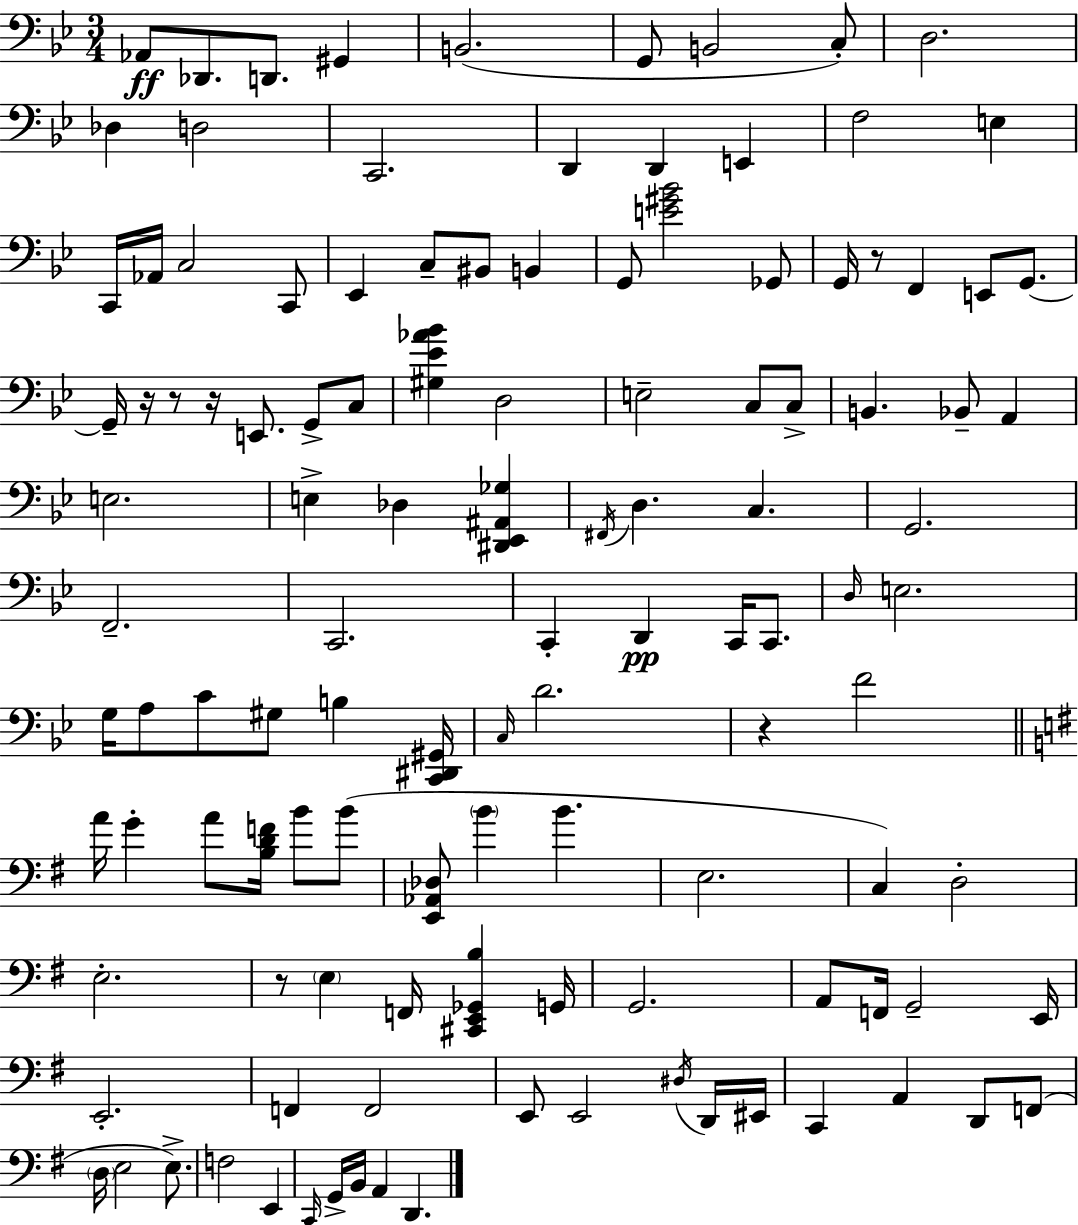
X:1
T:
M:3/4
L:1/8
K:Gm clef=bass
!ff!_A,, _D,,3/2 =D,,3/2 ^G,,2 | (=B,,6 | G,, =B,,4 .C,) | D,6 |
_D,2 =D,4 | C,,6 | D,,2 D,,2 =E,,2 | F,4 =E,2 |
C,,/2 _A,,/2 C,4 C,, | E,,2 !tenuto!C, ^B,, =B,,2 | G,, [=E^GB]4 _G,, | G,,/2 z F,,2 =E,, G,,3/2- |
!tenuto!G,,/2 z/2 z z/2 =E,,3/2 !accent!G,, C, | [^G,E_AB]2 D,4 | !tenuto!=E,4 C, !accent!C, | =B,,3 !tenuto!_B,, A,,2 |
=E,6 | !accent!=E,2 _D,2 [^D,,_E,,^A,,_G,]2 | {/^F,,/2} D,3 C,3 | G,,6 |
!tenuto!F,,6 | C,,6 | .C,,2 !pp!D,,2 C,,/2 C,,3/2 | {D,/2} =E,6 |
G,/2 A, C ^G, =B,2 [C,,^D,,^G,,]/2 | {C,/2} D6 | z2 F4 ||
K:G clef=bass
A/2 .G2 A [B,D=F]/2 B (B | [E,,_A,,_D,] B2 B3 | E,6 | C,2) .D,4 |
.E,6 | z E,2 =F,,/2 [^C,,E,,_G,,B,]2 =G,,/2 | G,,6 | A,, =F,,/2 !tenuto!G,,4 E,,/2 |
.E,,6 | =F,,2 =F,,4 | E,, E,,4 {/^D,/2} =D,,/2 ^E,,/2 | C,,2 A,,2 D,, (=F,, |
D,/2 E,4 !accent!E,3/2) | =F,4 E,,2 | {C,,/2} !accent!G,,/2 B,,/2 A,,2 D,,3 |]